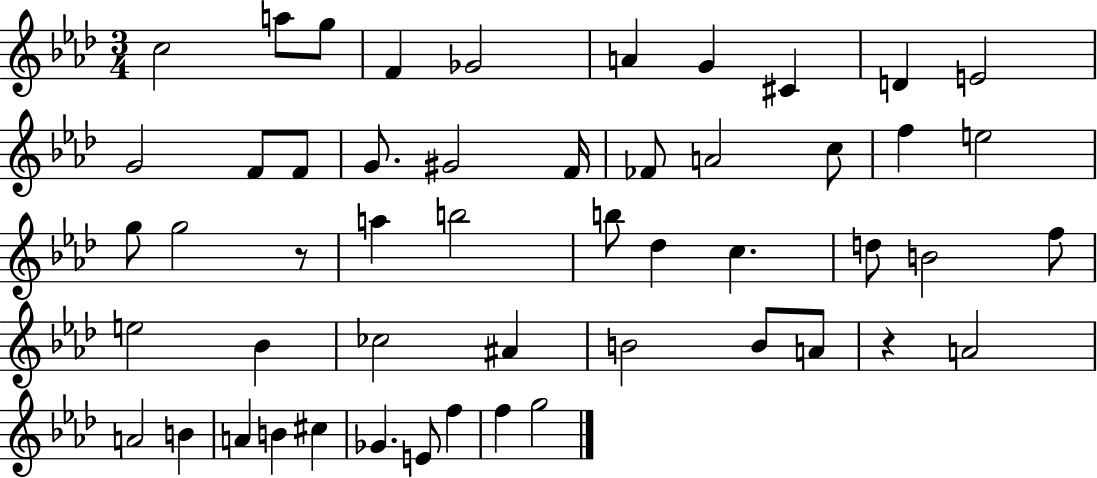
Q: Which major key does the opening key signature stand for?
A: Ab major